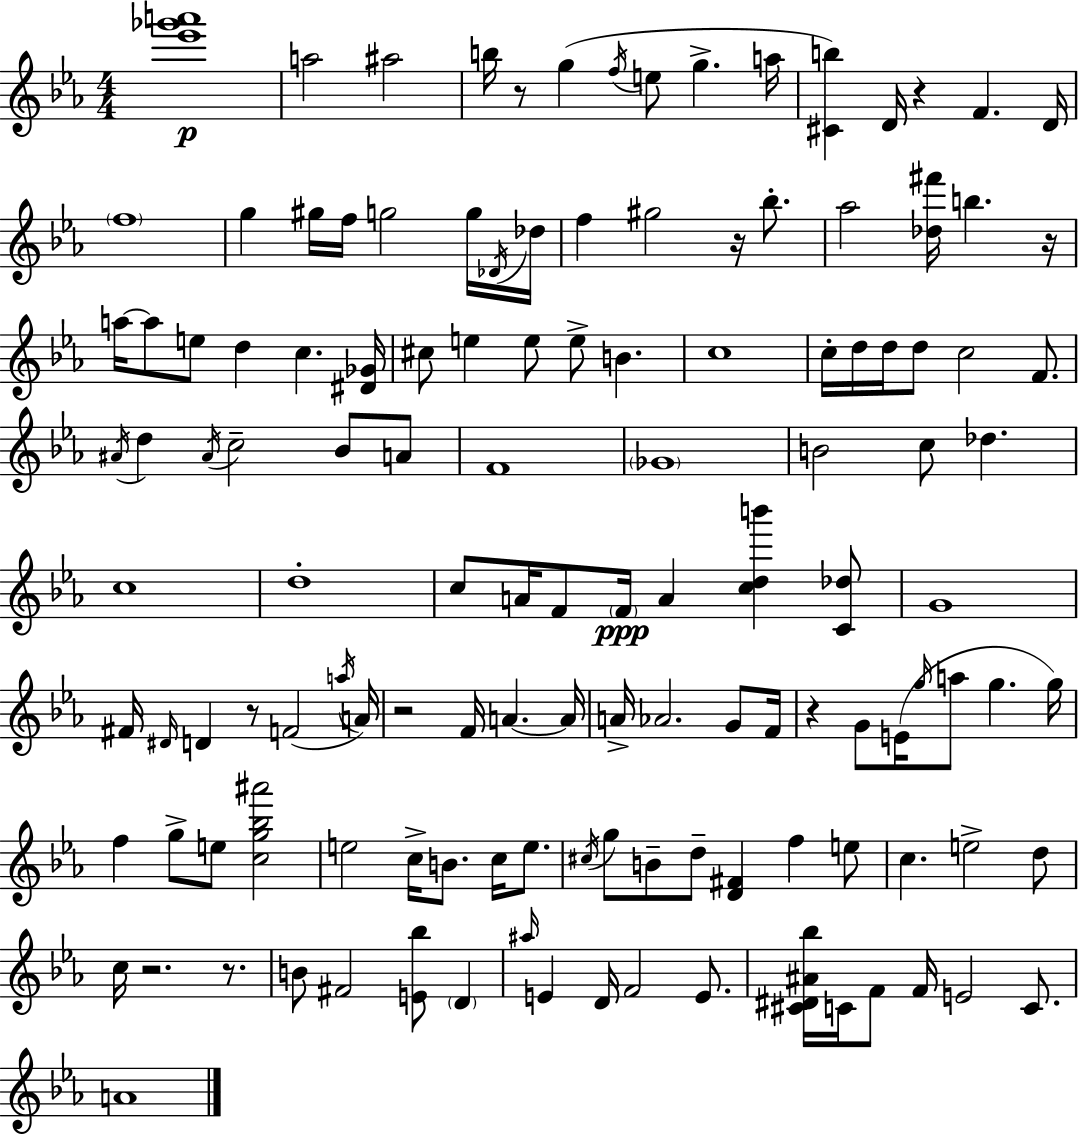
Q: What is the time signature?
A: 4/4